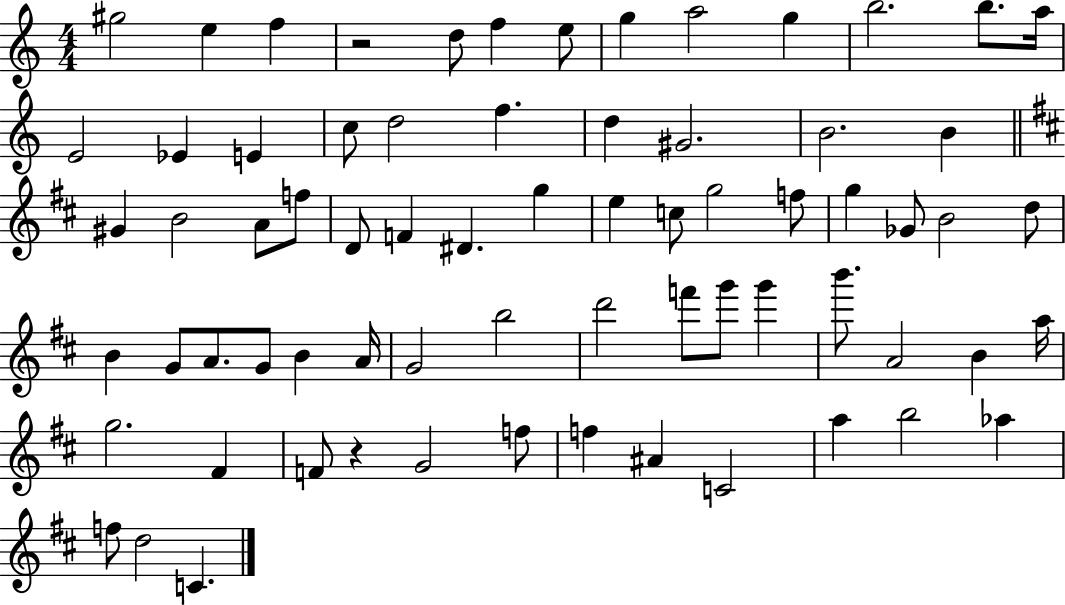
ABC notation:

X:1
T:
M:4/4
L:1/8
K:C
^g4 e2 f2 | z4 d f2 e | g2 a4 g2 | b6 b3/2 a/2 |
E4 _E2 =E2 | c d4 f3 | d2 ^G6 | B6 B2 ||
K:Bm
^G2 B4 A =f | D =F2 ^D3 g2 | e2 =c g4 =f | g2 _G B4 d |
B2 G A3/2 G B2 A/2 | G4 b4 | d'4 =f' g' g'2 | b'3/2 A4 B2 a/2 |
g6 F2 | =F z2 G4 =f | =f2 ^A2 =C4 | a2 b4 _a2 |
=f d4 =C3 |]